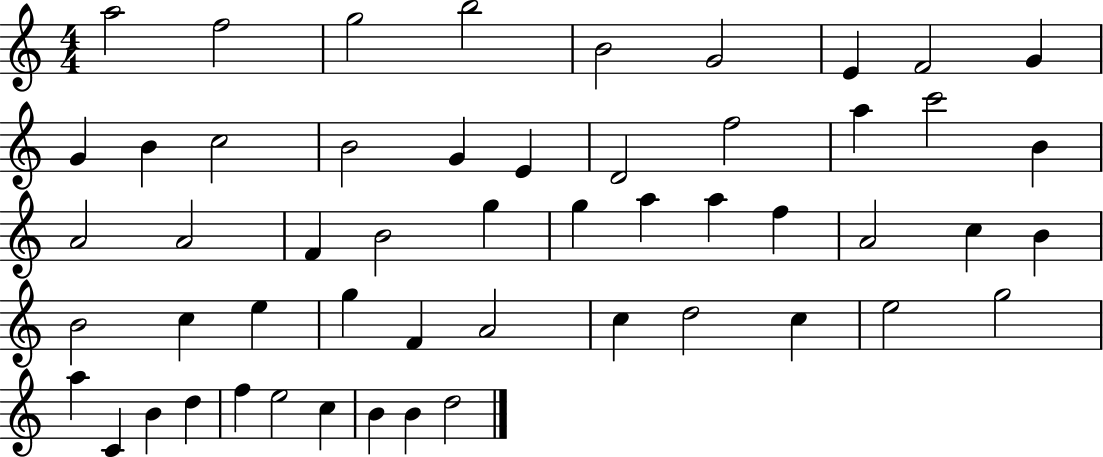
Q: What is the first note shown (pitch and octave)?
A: A5